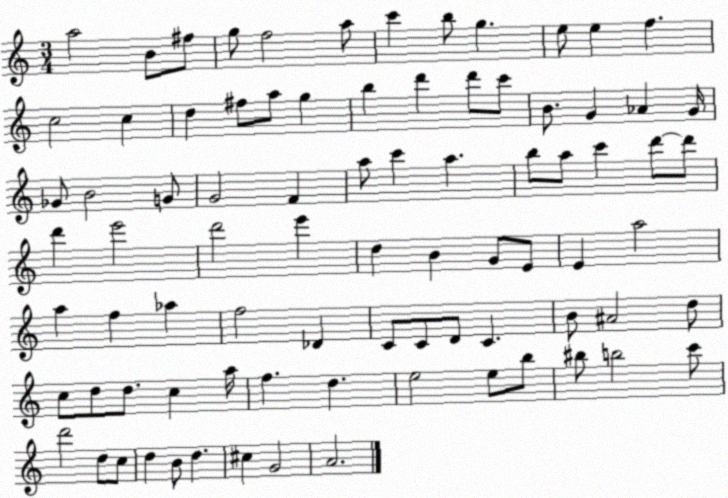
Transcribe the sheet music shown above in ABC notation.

X:1
T:
M:3/4
L:1/8
K:C
a4 B ^f | g f4 a | c'2 b g3 | e e2 f3 |
c4 c2 | d2 ^f a g2 | b2 d'2 d' c' | B3/2 G2 _A2 G/2 |
_G B4 =G | G4 F2 | a c'2 a3 | b a c'2 d'- d' |
d'2 e'4 | d'4 e'2 | d2 B2 G E | E2 a4 |
a2 f2 _a2 | f4 _D2 | C C D C3 | B ^A4 d |
c d d3/2 c2 a/2 | f3 d3 | e4 e b | ^b =b4 c' |
d'4 d c | d2 B d3 | ^c2 G4 | A6 |]